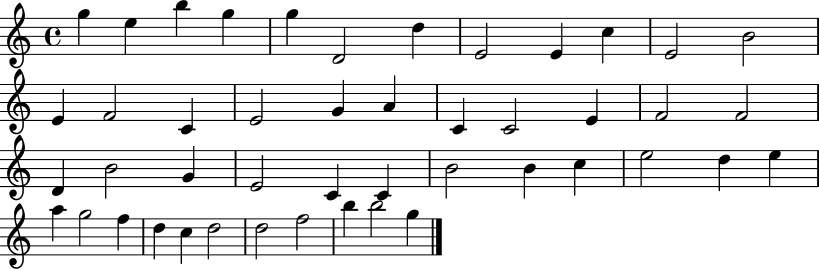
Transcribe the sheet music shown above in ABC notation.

X:1
T:
M:C
L:1/8
K:C
g2 e2 b2 g2 | g2 D4 d2 | E4 E2 c2 | E4 B4 |
E2 F4 C2 | E4 G2 A2 | C2 C4 E2 | F4 F4 |
D2 B4 G2 | E4 C2 C2 | B4 B2 c2 | e4 d2 e2 |
a2 g4 f2 | d2 c2 d4 | d4 f4 | b2 b4 g2 |]